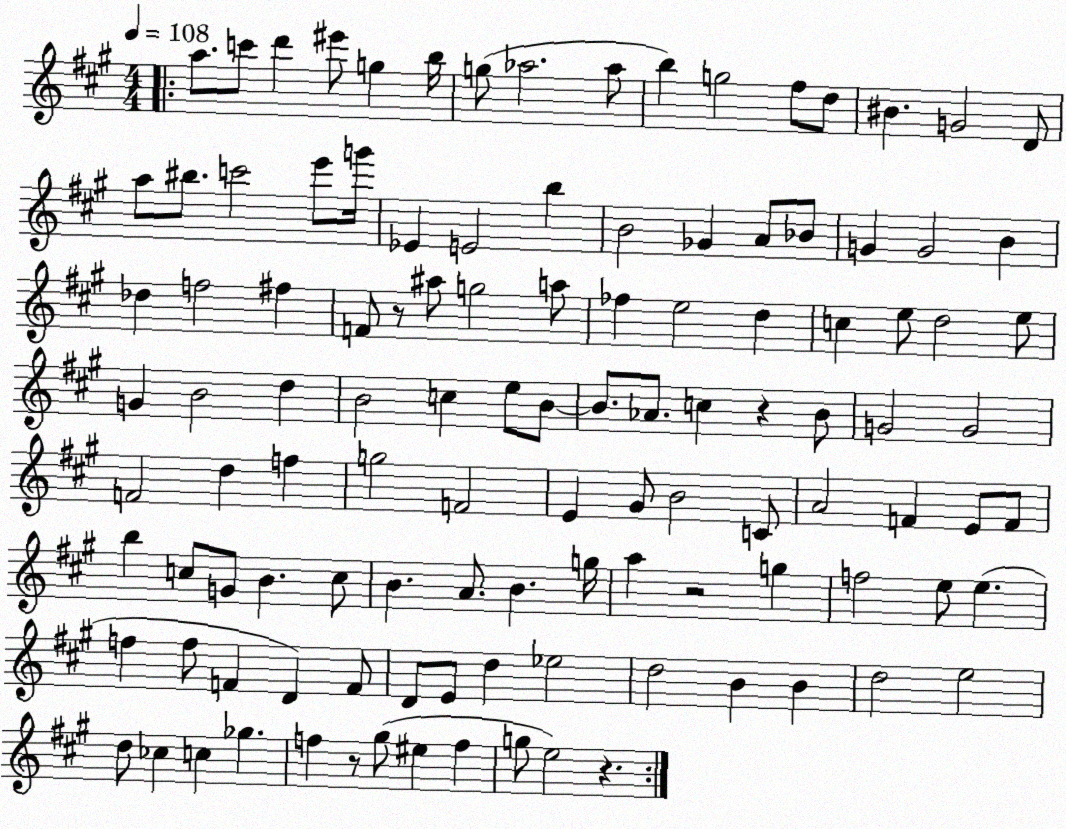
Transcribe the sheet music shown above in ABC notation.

X:1
T:
M:4/4
L:1/8
Q:1/4=108
K:A
|: a3/2 =c' d'2 ^e' =g2 b/2 | (=g _a6 _a | b2) =g4 f d | ^B3 =G4 D |
a ^b3/2 =c'4 e' =g'/2 | _E2 =E4 b2 | B4 _G2 A _B | =G2 =G4 B2 |
_d2 =f4 ^f2 | =F z ^a =g4 =a | _f2 e4 d2 | =c2 e d4 e |
=G2 B4 d2 | B4 =c2 e B- | B3/2 _A3/2 =c2 z2 B | =G4 =G4 |
=F4 d2 =f2 | =g4 =F4 | E2 G B4 =C | A4 =F2 E =F |
b2 =c =G B3 =c | B3 A3/2 B3 =g/2 | a2 z4 =g2 | =f4 e (e3 |
=f2 =f =F2 D2) =F | D E d2 _e4 | d4 B2 B2 | d4 e4 |
d _c2 =c2 _g3 | =f2 z (g ^e2 =f2 | =g e4) z3 :|